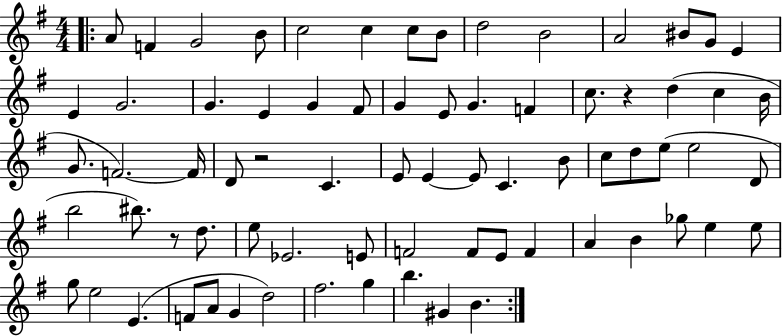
{
  \clef treble
  \numericTimeSignature
  \time 4/4
  \key g \major
  \repeat volta 2 { \bar ".|:" a'8 f'4 g'2 b'8 | c''2 c''4 c''8 b'8 | d''2 b'2 | a'2 bis'8 g'8 e'4 | \break e'4 g'2. | g'4. e'4 g'4 fis'8 | g'4 e'8 g'4. f'4 | c''8. r4 d''4( c''4 b'16 | \break g'8. f'2.~) f'16 | d'8 r2 c'4. | e'8 e'4~ e'8 c'4. b'8 | c''8 d''8 e''8( e''2 d'8 | \break b''2 bis''8.) r8 d''8. | e''8 ees'2. e'8 | f'2 f'8 e'8 f'4 | a'4 b'4 ges''8 e''4 e''8 | \break g''8 e''2 e'4.( | f'8 a'8 g'4 d''2) | fis''2. g''4 | b''4. gis'4 b'4. | \break }
}